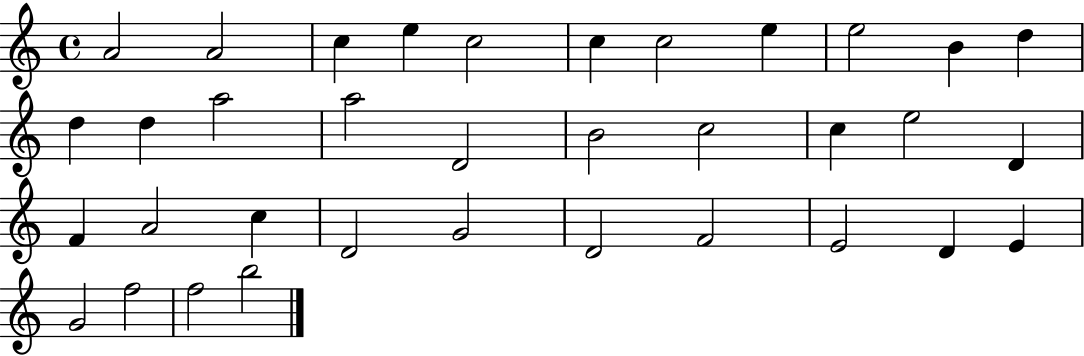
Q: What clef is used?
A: treble